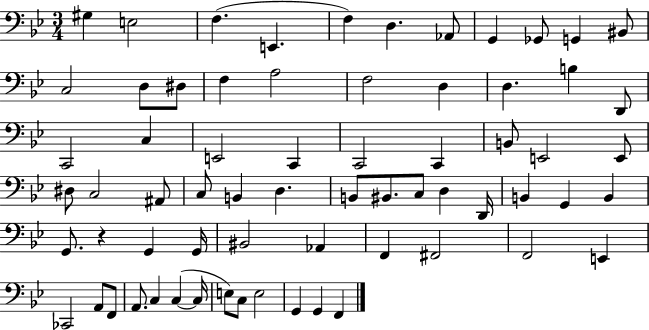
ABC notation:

X:1
T:
M:3/4
L:1/8
K:Bb clef=bass
^G,2 =E,4 | (F,3 =E,,3 | F,2) D,3 _A,, | G,,2 _G,, =G,,2 ^B,, |
C,4 D, ^D, | F,2 A,4 | F,4 D,2 | D,3 =B,2 D,, |
C,,4 C,2 | =E,,4 C,,2 | C,,4 C,,2 | =B,, =E,,4 =E,, |
^D, C,4 ^A,, | C, =B,,2 D,3 | =B,, ^B,,3/2 C, D,2 D,,/2 | =B,,2 G,,2 =B,,2 |
G,,3/2 z2 G,,2 G,,/2 | ^B,,4 _A,,2 | F,,2 ^F,,4 | F,,4 =E,,2 |
_C,,4 A,, F,, | A,,3/2 C,2 (C,2- C,/2 | =E,) C, =E,4 | G,,2 G,,2 F,,2 |]